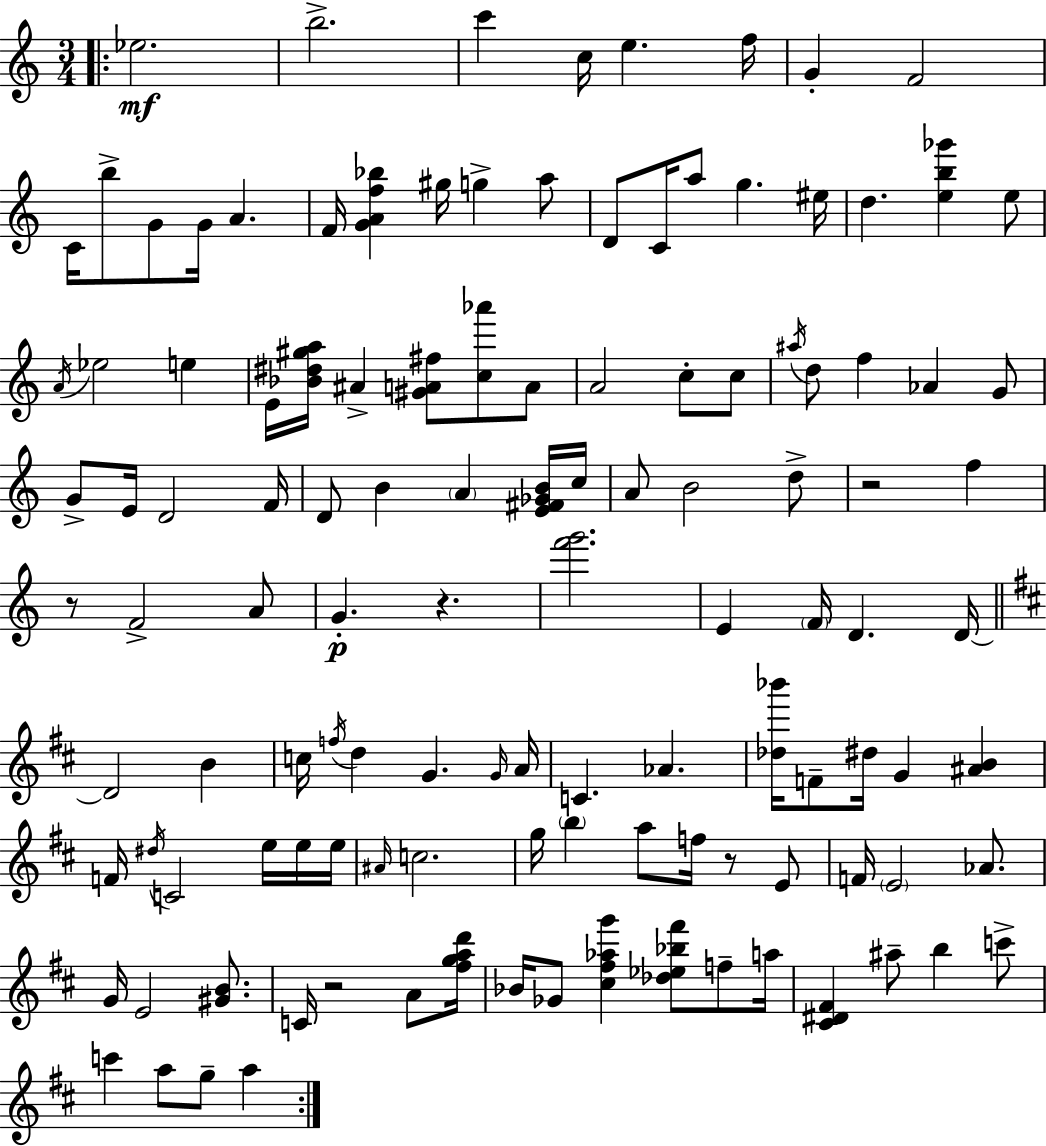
X:1
T:
M:3/4
L:1/8
K:C
|: !mf!_e6 | !accent!b6 | c'2 c/2 e3 f/2 | .G2 F4 |
C/2 !accent!b G G/2 A3 | F/2 [GAf_b]2 ^g/2 !accent!=g2 a | D C/2 a g3 ^e/2 | d3 [eb_g']2 e |
{/A/2} _e4 =e2 | E/2 [_B^d^ga]/2 !accent!^A2 [^G=A^f] [c_a'] =A | A4 .c c | {/^a/2} d f2 _A2 G |
!accent!G E/2 D4 F/2 | D B2 A2 [E^F_GB]/2 c/2 | A B4 !accent!d | z4 f2 |
z !accent!F4 A | !p!.G3 z3 | [f'g']6 | E2 F/2 D3 D/2- ||
K:Bm
D4 B2 | =c/2 {/=f/2} d2 G3 {G/2} A/2 | =C3 _A3 | [_d_b']/2 !tenuto!=F ^d/2 G2 [^A=B]2 |
=F/2 {/^d/2} =C4 e/2 e/2 e/2 | {^A/2} =c6 | g/2 b2 a =f/2 z E | =F/2 E4 _A3/2 |
G/2 E4 [^GB]3/2 | =C/2 z4 A [fgad']/2 | _B/2 _G [cf_a=g']2 [_d_e_bf'] !tenuto!=f =a/2 | [C^DF]2 !tenuto!^a b2 !accent!=c' |
=c'2 a !tenuto!g a2 :|